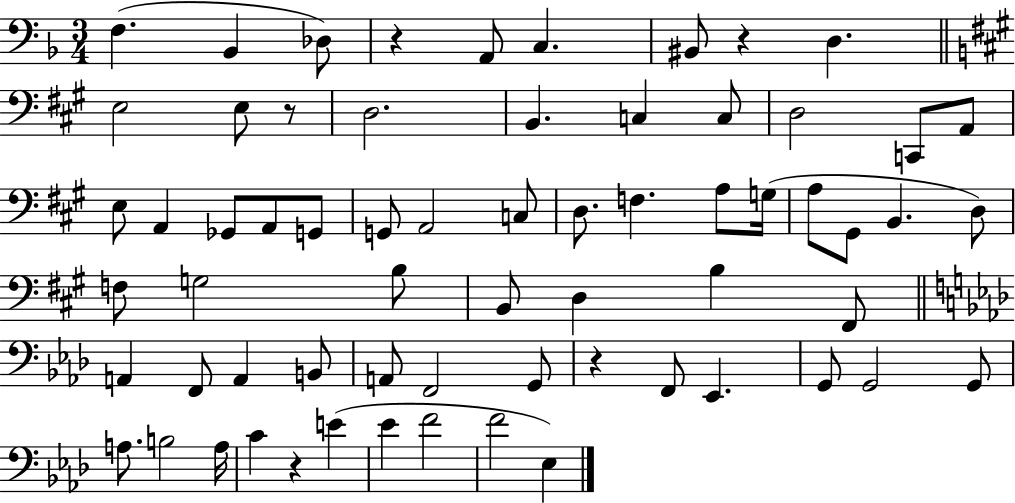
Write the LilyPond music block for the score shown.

{
  \clef bass
  \numericTimeSignature
  \time 3/4
  \key f \major
  f4.( bes,4 des8) | r4 a,8 c4. | bis,8 r4 d4. | \bar "||" \break \key a \major e2 e8 r8 | d2. | b,4. c4 c8 | d2 c,8 a,8 | \break e8 a,4 ges,8 a,8 g,8 | g,8 a,2 c8 | d8. f4. a8 g16( | a8 gis,8 b,4. d8) | \break f8 g2 b8 | b,8 d4 b4 fis,8 | \bar "||" \break \key f \minor a,4 f,8 a,4 b,8 | a,8 f,2 g,8 | r4 f,8 ees,4. | g,8 g,2 g,8 | \break a8. b2 a16 | c'4 r4 e'4( | ees'4 f'2 | f'2 ees4) | \break \bar "|."
}